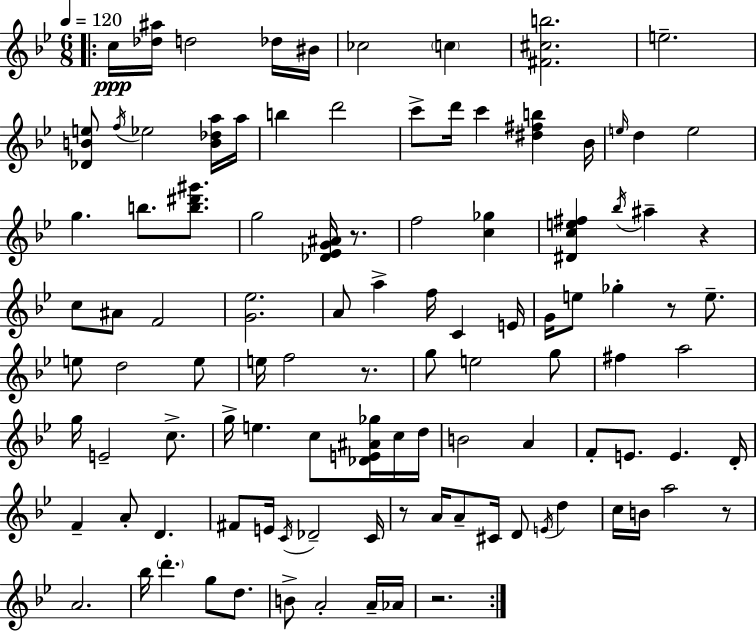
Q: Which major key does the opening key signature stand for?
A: Bb major